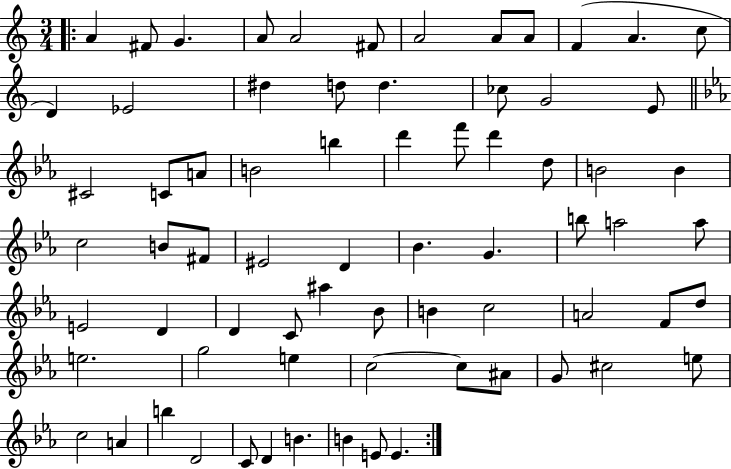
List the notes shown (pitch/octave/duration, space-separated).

A4/q F#4/e G4/q. A4/e A4/h F#4/e A4/h A4/e A4/e F4/q A4/q. C5/e D4/q Eb4/h D#5/q D5/e D5/q. Cb5/e G4/h E4/e C#4/h C4/e A4/e B4/h B5/q D6/q F6/e D6/q D5/e B4/h B4/q C5/h B4/e F#4/e E#4/h D4/q Bb4/q. G4/q. B5/e A5/h A5/e E4/h D4/q D4/q C4/e A#5/q Bb4/e B4/q C5/h A4/h F4/e D5/e E5/h. G5/h E5/q C5/h C5/e A#4/e G4/e C#5/h E5/e C5/h A4/q B5/q D4/h C4/e D4/q B4/q. B4/q E4/e E4/q.